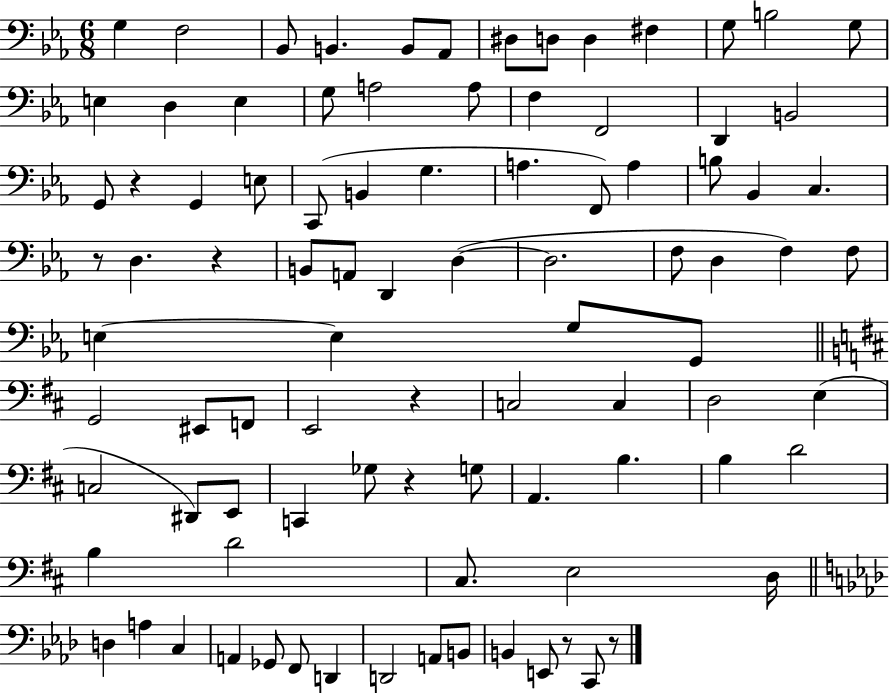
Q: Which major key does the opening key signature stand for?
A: Eb major